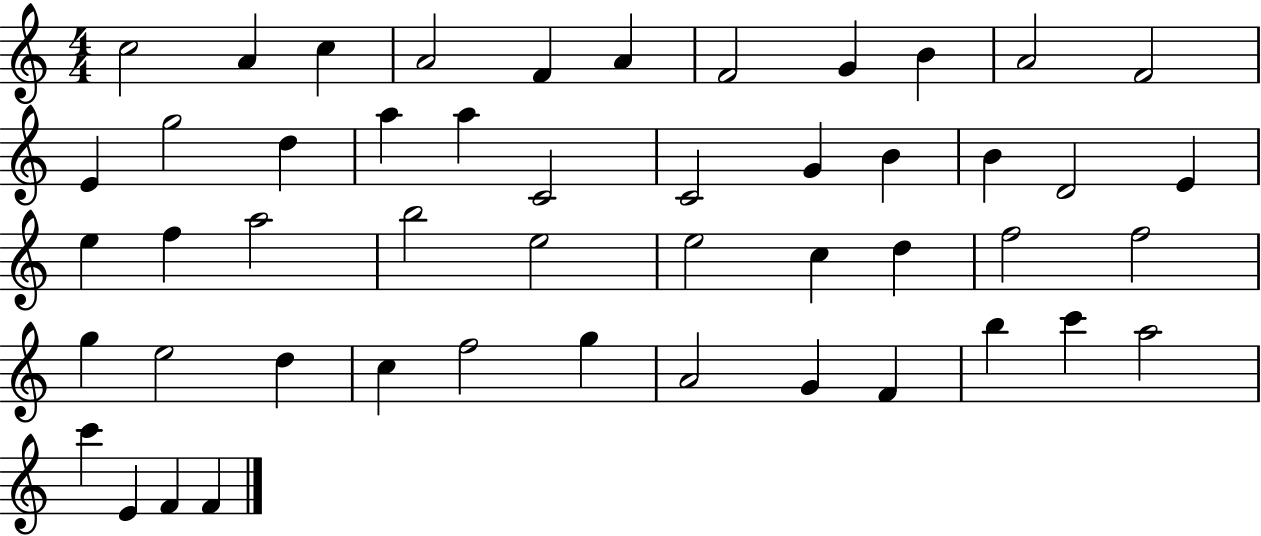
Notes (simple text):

C5/h A4/q C5/q A4/h F4/q A4/q F4/h G4/q B4/q A4/h F4/h E4/q G5/h D5/q A5/q A5/q C4/h C4/h G4/q B4/q B4/q D4/h E4/q E5/q F5/q A5/h B5/h E5/h E5/h C5/q D5/q F5/h F5/h G5/q E5/h D5/q C5/q F5/h G5/q A4/h G4/q F4/q B5/q C6/q A5/h C6/q E4/q F4/q F4/q